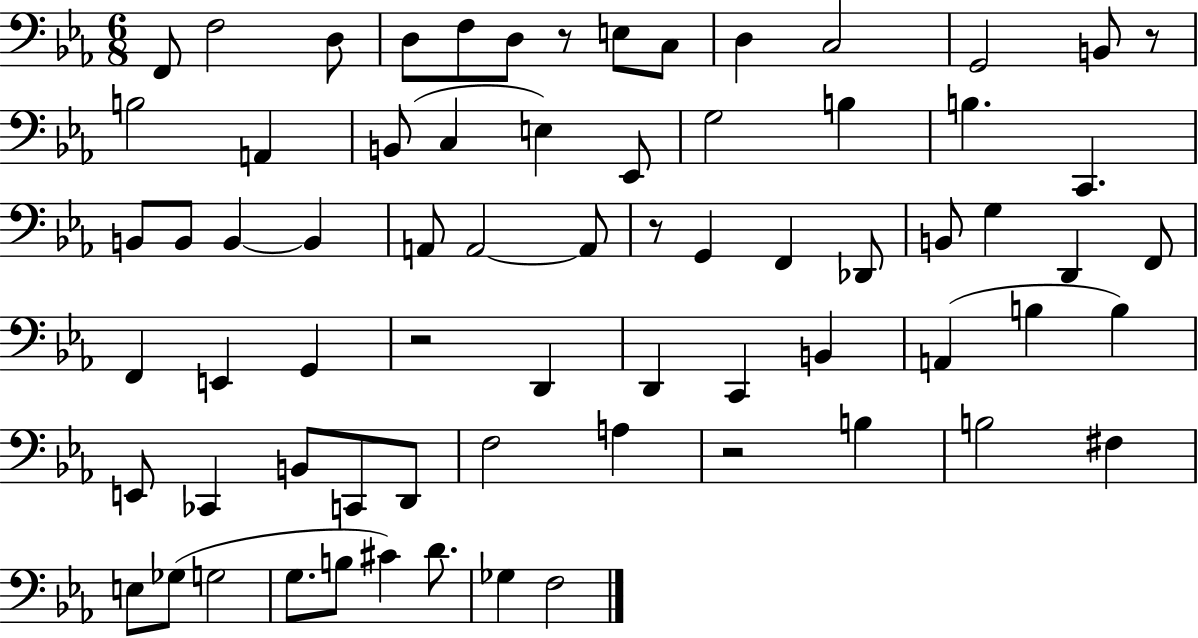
F2/e F3/h D3/e D3/e F3/e D3/e R/e E3/e C3/e D3/q C3/h G2/h B2/e R/e B3/h A2/q B2/e C3/q E3/q Eb2/e G3/h B3/q B3/q. C2/q. B2/e B2/e B2/q B2/q A2/e A2/h A2/e R/e G2/q F2/q Db2/e B2/e G3/q D2/q F2/e F2/q E2/q G2/q R/h D2/q D2/q C2/q B2/q A2/q B3/q B3/q E2/e Cb2/q B2/e C2/e D2/e F3/h A3/q R/h B3/q B3/h F#3/q E3/e Gb3/e G3/h G3/e. B3/e C#4/q D4/e. Gb3/q F3/h